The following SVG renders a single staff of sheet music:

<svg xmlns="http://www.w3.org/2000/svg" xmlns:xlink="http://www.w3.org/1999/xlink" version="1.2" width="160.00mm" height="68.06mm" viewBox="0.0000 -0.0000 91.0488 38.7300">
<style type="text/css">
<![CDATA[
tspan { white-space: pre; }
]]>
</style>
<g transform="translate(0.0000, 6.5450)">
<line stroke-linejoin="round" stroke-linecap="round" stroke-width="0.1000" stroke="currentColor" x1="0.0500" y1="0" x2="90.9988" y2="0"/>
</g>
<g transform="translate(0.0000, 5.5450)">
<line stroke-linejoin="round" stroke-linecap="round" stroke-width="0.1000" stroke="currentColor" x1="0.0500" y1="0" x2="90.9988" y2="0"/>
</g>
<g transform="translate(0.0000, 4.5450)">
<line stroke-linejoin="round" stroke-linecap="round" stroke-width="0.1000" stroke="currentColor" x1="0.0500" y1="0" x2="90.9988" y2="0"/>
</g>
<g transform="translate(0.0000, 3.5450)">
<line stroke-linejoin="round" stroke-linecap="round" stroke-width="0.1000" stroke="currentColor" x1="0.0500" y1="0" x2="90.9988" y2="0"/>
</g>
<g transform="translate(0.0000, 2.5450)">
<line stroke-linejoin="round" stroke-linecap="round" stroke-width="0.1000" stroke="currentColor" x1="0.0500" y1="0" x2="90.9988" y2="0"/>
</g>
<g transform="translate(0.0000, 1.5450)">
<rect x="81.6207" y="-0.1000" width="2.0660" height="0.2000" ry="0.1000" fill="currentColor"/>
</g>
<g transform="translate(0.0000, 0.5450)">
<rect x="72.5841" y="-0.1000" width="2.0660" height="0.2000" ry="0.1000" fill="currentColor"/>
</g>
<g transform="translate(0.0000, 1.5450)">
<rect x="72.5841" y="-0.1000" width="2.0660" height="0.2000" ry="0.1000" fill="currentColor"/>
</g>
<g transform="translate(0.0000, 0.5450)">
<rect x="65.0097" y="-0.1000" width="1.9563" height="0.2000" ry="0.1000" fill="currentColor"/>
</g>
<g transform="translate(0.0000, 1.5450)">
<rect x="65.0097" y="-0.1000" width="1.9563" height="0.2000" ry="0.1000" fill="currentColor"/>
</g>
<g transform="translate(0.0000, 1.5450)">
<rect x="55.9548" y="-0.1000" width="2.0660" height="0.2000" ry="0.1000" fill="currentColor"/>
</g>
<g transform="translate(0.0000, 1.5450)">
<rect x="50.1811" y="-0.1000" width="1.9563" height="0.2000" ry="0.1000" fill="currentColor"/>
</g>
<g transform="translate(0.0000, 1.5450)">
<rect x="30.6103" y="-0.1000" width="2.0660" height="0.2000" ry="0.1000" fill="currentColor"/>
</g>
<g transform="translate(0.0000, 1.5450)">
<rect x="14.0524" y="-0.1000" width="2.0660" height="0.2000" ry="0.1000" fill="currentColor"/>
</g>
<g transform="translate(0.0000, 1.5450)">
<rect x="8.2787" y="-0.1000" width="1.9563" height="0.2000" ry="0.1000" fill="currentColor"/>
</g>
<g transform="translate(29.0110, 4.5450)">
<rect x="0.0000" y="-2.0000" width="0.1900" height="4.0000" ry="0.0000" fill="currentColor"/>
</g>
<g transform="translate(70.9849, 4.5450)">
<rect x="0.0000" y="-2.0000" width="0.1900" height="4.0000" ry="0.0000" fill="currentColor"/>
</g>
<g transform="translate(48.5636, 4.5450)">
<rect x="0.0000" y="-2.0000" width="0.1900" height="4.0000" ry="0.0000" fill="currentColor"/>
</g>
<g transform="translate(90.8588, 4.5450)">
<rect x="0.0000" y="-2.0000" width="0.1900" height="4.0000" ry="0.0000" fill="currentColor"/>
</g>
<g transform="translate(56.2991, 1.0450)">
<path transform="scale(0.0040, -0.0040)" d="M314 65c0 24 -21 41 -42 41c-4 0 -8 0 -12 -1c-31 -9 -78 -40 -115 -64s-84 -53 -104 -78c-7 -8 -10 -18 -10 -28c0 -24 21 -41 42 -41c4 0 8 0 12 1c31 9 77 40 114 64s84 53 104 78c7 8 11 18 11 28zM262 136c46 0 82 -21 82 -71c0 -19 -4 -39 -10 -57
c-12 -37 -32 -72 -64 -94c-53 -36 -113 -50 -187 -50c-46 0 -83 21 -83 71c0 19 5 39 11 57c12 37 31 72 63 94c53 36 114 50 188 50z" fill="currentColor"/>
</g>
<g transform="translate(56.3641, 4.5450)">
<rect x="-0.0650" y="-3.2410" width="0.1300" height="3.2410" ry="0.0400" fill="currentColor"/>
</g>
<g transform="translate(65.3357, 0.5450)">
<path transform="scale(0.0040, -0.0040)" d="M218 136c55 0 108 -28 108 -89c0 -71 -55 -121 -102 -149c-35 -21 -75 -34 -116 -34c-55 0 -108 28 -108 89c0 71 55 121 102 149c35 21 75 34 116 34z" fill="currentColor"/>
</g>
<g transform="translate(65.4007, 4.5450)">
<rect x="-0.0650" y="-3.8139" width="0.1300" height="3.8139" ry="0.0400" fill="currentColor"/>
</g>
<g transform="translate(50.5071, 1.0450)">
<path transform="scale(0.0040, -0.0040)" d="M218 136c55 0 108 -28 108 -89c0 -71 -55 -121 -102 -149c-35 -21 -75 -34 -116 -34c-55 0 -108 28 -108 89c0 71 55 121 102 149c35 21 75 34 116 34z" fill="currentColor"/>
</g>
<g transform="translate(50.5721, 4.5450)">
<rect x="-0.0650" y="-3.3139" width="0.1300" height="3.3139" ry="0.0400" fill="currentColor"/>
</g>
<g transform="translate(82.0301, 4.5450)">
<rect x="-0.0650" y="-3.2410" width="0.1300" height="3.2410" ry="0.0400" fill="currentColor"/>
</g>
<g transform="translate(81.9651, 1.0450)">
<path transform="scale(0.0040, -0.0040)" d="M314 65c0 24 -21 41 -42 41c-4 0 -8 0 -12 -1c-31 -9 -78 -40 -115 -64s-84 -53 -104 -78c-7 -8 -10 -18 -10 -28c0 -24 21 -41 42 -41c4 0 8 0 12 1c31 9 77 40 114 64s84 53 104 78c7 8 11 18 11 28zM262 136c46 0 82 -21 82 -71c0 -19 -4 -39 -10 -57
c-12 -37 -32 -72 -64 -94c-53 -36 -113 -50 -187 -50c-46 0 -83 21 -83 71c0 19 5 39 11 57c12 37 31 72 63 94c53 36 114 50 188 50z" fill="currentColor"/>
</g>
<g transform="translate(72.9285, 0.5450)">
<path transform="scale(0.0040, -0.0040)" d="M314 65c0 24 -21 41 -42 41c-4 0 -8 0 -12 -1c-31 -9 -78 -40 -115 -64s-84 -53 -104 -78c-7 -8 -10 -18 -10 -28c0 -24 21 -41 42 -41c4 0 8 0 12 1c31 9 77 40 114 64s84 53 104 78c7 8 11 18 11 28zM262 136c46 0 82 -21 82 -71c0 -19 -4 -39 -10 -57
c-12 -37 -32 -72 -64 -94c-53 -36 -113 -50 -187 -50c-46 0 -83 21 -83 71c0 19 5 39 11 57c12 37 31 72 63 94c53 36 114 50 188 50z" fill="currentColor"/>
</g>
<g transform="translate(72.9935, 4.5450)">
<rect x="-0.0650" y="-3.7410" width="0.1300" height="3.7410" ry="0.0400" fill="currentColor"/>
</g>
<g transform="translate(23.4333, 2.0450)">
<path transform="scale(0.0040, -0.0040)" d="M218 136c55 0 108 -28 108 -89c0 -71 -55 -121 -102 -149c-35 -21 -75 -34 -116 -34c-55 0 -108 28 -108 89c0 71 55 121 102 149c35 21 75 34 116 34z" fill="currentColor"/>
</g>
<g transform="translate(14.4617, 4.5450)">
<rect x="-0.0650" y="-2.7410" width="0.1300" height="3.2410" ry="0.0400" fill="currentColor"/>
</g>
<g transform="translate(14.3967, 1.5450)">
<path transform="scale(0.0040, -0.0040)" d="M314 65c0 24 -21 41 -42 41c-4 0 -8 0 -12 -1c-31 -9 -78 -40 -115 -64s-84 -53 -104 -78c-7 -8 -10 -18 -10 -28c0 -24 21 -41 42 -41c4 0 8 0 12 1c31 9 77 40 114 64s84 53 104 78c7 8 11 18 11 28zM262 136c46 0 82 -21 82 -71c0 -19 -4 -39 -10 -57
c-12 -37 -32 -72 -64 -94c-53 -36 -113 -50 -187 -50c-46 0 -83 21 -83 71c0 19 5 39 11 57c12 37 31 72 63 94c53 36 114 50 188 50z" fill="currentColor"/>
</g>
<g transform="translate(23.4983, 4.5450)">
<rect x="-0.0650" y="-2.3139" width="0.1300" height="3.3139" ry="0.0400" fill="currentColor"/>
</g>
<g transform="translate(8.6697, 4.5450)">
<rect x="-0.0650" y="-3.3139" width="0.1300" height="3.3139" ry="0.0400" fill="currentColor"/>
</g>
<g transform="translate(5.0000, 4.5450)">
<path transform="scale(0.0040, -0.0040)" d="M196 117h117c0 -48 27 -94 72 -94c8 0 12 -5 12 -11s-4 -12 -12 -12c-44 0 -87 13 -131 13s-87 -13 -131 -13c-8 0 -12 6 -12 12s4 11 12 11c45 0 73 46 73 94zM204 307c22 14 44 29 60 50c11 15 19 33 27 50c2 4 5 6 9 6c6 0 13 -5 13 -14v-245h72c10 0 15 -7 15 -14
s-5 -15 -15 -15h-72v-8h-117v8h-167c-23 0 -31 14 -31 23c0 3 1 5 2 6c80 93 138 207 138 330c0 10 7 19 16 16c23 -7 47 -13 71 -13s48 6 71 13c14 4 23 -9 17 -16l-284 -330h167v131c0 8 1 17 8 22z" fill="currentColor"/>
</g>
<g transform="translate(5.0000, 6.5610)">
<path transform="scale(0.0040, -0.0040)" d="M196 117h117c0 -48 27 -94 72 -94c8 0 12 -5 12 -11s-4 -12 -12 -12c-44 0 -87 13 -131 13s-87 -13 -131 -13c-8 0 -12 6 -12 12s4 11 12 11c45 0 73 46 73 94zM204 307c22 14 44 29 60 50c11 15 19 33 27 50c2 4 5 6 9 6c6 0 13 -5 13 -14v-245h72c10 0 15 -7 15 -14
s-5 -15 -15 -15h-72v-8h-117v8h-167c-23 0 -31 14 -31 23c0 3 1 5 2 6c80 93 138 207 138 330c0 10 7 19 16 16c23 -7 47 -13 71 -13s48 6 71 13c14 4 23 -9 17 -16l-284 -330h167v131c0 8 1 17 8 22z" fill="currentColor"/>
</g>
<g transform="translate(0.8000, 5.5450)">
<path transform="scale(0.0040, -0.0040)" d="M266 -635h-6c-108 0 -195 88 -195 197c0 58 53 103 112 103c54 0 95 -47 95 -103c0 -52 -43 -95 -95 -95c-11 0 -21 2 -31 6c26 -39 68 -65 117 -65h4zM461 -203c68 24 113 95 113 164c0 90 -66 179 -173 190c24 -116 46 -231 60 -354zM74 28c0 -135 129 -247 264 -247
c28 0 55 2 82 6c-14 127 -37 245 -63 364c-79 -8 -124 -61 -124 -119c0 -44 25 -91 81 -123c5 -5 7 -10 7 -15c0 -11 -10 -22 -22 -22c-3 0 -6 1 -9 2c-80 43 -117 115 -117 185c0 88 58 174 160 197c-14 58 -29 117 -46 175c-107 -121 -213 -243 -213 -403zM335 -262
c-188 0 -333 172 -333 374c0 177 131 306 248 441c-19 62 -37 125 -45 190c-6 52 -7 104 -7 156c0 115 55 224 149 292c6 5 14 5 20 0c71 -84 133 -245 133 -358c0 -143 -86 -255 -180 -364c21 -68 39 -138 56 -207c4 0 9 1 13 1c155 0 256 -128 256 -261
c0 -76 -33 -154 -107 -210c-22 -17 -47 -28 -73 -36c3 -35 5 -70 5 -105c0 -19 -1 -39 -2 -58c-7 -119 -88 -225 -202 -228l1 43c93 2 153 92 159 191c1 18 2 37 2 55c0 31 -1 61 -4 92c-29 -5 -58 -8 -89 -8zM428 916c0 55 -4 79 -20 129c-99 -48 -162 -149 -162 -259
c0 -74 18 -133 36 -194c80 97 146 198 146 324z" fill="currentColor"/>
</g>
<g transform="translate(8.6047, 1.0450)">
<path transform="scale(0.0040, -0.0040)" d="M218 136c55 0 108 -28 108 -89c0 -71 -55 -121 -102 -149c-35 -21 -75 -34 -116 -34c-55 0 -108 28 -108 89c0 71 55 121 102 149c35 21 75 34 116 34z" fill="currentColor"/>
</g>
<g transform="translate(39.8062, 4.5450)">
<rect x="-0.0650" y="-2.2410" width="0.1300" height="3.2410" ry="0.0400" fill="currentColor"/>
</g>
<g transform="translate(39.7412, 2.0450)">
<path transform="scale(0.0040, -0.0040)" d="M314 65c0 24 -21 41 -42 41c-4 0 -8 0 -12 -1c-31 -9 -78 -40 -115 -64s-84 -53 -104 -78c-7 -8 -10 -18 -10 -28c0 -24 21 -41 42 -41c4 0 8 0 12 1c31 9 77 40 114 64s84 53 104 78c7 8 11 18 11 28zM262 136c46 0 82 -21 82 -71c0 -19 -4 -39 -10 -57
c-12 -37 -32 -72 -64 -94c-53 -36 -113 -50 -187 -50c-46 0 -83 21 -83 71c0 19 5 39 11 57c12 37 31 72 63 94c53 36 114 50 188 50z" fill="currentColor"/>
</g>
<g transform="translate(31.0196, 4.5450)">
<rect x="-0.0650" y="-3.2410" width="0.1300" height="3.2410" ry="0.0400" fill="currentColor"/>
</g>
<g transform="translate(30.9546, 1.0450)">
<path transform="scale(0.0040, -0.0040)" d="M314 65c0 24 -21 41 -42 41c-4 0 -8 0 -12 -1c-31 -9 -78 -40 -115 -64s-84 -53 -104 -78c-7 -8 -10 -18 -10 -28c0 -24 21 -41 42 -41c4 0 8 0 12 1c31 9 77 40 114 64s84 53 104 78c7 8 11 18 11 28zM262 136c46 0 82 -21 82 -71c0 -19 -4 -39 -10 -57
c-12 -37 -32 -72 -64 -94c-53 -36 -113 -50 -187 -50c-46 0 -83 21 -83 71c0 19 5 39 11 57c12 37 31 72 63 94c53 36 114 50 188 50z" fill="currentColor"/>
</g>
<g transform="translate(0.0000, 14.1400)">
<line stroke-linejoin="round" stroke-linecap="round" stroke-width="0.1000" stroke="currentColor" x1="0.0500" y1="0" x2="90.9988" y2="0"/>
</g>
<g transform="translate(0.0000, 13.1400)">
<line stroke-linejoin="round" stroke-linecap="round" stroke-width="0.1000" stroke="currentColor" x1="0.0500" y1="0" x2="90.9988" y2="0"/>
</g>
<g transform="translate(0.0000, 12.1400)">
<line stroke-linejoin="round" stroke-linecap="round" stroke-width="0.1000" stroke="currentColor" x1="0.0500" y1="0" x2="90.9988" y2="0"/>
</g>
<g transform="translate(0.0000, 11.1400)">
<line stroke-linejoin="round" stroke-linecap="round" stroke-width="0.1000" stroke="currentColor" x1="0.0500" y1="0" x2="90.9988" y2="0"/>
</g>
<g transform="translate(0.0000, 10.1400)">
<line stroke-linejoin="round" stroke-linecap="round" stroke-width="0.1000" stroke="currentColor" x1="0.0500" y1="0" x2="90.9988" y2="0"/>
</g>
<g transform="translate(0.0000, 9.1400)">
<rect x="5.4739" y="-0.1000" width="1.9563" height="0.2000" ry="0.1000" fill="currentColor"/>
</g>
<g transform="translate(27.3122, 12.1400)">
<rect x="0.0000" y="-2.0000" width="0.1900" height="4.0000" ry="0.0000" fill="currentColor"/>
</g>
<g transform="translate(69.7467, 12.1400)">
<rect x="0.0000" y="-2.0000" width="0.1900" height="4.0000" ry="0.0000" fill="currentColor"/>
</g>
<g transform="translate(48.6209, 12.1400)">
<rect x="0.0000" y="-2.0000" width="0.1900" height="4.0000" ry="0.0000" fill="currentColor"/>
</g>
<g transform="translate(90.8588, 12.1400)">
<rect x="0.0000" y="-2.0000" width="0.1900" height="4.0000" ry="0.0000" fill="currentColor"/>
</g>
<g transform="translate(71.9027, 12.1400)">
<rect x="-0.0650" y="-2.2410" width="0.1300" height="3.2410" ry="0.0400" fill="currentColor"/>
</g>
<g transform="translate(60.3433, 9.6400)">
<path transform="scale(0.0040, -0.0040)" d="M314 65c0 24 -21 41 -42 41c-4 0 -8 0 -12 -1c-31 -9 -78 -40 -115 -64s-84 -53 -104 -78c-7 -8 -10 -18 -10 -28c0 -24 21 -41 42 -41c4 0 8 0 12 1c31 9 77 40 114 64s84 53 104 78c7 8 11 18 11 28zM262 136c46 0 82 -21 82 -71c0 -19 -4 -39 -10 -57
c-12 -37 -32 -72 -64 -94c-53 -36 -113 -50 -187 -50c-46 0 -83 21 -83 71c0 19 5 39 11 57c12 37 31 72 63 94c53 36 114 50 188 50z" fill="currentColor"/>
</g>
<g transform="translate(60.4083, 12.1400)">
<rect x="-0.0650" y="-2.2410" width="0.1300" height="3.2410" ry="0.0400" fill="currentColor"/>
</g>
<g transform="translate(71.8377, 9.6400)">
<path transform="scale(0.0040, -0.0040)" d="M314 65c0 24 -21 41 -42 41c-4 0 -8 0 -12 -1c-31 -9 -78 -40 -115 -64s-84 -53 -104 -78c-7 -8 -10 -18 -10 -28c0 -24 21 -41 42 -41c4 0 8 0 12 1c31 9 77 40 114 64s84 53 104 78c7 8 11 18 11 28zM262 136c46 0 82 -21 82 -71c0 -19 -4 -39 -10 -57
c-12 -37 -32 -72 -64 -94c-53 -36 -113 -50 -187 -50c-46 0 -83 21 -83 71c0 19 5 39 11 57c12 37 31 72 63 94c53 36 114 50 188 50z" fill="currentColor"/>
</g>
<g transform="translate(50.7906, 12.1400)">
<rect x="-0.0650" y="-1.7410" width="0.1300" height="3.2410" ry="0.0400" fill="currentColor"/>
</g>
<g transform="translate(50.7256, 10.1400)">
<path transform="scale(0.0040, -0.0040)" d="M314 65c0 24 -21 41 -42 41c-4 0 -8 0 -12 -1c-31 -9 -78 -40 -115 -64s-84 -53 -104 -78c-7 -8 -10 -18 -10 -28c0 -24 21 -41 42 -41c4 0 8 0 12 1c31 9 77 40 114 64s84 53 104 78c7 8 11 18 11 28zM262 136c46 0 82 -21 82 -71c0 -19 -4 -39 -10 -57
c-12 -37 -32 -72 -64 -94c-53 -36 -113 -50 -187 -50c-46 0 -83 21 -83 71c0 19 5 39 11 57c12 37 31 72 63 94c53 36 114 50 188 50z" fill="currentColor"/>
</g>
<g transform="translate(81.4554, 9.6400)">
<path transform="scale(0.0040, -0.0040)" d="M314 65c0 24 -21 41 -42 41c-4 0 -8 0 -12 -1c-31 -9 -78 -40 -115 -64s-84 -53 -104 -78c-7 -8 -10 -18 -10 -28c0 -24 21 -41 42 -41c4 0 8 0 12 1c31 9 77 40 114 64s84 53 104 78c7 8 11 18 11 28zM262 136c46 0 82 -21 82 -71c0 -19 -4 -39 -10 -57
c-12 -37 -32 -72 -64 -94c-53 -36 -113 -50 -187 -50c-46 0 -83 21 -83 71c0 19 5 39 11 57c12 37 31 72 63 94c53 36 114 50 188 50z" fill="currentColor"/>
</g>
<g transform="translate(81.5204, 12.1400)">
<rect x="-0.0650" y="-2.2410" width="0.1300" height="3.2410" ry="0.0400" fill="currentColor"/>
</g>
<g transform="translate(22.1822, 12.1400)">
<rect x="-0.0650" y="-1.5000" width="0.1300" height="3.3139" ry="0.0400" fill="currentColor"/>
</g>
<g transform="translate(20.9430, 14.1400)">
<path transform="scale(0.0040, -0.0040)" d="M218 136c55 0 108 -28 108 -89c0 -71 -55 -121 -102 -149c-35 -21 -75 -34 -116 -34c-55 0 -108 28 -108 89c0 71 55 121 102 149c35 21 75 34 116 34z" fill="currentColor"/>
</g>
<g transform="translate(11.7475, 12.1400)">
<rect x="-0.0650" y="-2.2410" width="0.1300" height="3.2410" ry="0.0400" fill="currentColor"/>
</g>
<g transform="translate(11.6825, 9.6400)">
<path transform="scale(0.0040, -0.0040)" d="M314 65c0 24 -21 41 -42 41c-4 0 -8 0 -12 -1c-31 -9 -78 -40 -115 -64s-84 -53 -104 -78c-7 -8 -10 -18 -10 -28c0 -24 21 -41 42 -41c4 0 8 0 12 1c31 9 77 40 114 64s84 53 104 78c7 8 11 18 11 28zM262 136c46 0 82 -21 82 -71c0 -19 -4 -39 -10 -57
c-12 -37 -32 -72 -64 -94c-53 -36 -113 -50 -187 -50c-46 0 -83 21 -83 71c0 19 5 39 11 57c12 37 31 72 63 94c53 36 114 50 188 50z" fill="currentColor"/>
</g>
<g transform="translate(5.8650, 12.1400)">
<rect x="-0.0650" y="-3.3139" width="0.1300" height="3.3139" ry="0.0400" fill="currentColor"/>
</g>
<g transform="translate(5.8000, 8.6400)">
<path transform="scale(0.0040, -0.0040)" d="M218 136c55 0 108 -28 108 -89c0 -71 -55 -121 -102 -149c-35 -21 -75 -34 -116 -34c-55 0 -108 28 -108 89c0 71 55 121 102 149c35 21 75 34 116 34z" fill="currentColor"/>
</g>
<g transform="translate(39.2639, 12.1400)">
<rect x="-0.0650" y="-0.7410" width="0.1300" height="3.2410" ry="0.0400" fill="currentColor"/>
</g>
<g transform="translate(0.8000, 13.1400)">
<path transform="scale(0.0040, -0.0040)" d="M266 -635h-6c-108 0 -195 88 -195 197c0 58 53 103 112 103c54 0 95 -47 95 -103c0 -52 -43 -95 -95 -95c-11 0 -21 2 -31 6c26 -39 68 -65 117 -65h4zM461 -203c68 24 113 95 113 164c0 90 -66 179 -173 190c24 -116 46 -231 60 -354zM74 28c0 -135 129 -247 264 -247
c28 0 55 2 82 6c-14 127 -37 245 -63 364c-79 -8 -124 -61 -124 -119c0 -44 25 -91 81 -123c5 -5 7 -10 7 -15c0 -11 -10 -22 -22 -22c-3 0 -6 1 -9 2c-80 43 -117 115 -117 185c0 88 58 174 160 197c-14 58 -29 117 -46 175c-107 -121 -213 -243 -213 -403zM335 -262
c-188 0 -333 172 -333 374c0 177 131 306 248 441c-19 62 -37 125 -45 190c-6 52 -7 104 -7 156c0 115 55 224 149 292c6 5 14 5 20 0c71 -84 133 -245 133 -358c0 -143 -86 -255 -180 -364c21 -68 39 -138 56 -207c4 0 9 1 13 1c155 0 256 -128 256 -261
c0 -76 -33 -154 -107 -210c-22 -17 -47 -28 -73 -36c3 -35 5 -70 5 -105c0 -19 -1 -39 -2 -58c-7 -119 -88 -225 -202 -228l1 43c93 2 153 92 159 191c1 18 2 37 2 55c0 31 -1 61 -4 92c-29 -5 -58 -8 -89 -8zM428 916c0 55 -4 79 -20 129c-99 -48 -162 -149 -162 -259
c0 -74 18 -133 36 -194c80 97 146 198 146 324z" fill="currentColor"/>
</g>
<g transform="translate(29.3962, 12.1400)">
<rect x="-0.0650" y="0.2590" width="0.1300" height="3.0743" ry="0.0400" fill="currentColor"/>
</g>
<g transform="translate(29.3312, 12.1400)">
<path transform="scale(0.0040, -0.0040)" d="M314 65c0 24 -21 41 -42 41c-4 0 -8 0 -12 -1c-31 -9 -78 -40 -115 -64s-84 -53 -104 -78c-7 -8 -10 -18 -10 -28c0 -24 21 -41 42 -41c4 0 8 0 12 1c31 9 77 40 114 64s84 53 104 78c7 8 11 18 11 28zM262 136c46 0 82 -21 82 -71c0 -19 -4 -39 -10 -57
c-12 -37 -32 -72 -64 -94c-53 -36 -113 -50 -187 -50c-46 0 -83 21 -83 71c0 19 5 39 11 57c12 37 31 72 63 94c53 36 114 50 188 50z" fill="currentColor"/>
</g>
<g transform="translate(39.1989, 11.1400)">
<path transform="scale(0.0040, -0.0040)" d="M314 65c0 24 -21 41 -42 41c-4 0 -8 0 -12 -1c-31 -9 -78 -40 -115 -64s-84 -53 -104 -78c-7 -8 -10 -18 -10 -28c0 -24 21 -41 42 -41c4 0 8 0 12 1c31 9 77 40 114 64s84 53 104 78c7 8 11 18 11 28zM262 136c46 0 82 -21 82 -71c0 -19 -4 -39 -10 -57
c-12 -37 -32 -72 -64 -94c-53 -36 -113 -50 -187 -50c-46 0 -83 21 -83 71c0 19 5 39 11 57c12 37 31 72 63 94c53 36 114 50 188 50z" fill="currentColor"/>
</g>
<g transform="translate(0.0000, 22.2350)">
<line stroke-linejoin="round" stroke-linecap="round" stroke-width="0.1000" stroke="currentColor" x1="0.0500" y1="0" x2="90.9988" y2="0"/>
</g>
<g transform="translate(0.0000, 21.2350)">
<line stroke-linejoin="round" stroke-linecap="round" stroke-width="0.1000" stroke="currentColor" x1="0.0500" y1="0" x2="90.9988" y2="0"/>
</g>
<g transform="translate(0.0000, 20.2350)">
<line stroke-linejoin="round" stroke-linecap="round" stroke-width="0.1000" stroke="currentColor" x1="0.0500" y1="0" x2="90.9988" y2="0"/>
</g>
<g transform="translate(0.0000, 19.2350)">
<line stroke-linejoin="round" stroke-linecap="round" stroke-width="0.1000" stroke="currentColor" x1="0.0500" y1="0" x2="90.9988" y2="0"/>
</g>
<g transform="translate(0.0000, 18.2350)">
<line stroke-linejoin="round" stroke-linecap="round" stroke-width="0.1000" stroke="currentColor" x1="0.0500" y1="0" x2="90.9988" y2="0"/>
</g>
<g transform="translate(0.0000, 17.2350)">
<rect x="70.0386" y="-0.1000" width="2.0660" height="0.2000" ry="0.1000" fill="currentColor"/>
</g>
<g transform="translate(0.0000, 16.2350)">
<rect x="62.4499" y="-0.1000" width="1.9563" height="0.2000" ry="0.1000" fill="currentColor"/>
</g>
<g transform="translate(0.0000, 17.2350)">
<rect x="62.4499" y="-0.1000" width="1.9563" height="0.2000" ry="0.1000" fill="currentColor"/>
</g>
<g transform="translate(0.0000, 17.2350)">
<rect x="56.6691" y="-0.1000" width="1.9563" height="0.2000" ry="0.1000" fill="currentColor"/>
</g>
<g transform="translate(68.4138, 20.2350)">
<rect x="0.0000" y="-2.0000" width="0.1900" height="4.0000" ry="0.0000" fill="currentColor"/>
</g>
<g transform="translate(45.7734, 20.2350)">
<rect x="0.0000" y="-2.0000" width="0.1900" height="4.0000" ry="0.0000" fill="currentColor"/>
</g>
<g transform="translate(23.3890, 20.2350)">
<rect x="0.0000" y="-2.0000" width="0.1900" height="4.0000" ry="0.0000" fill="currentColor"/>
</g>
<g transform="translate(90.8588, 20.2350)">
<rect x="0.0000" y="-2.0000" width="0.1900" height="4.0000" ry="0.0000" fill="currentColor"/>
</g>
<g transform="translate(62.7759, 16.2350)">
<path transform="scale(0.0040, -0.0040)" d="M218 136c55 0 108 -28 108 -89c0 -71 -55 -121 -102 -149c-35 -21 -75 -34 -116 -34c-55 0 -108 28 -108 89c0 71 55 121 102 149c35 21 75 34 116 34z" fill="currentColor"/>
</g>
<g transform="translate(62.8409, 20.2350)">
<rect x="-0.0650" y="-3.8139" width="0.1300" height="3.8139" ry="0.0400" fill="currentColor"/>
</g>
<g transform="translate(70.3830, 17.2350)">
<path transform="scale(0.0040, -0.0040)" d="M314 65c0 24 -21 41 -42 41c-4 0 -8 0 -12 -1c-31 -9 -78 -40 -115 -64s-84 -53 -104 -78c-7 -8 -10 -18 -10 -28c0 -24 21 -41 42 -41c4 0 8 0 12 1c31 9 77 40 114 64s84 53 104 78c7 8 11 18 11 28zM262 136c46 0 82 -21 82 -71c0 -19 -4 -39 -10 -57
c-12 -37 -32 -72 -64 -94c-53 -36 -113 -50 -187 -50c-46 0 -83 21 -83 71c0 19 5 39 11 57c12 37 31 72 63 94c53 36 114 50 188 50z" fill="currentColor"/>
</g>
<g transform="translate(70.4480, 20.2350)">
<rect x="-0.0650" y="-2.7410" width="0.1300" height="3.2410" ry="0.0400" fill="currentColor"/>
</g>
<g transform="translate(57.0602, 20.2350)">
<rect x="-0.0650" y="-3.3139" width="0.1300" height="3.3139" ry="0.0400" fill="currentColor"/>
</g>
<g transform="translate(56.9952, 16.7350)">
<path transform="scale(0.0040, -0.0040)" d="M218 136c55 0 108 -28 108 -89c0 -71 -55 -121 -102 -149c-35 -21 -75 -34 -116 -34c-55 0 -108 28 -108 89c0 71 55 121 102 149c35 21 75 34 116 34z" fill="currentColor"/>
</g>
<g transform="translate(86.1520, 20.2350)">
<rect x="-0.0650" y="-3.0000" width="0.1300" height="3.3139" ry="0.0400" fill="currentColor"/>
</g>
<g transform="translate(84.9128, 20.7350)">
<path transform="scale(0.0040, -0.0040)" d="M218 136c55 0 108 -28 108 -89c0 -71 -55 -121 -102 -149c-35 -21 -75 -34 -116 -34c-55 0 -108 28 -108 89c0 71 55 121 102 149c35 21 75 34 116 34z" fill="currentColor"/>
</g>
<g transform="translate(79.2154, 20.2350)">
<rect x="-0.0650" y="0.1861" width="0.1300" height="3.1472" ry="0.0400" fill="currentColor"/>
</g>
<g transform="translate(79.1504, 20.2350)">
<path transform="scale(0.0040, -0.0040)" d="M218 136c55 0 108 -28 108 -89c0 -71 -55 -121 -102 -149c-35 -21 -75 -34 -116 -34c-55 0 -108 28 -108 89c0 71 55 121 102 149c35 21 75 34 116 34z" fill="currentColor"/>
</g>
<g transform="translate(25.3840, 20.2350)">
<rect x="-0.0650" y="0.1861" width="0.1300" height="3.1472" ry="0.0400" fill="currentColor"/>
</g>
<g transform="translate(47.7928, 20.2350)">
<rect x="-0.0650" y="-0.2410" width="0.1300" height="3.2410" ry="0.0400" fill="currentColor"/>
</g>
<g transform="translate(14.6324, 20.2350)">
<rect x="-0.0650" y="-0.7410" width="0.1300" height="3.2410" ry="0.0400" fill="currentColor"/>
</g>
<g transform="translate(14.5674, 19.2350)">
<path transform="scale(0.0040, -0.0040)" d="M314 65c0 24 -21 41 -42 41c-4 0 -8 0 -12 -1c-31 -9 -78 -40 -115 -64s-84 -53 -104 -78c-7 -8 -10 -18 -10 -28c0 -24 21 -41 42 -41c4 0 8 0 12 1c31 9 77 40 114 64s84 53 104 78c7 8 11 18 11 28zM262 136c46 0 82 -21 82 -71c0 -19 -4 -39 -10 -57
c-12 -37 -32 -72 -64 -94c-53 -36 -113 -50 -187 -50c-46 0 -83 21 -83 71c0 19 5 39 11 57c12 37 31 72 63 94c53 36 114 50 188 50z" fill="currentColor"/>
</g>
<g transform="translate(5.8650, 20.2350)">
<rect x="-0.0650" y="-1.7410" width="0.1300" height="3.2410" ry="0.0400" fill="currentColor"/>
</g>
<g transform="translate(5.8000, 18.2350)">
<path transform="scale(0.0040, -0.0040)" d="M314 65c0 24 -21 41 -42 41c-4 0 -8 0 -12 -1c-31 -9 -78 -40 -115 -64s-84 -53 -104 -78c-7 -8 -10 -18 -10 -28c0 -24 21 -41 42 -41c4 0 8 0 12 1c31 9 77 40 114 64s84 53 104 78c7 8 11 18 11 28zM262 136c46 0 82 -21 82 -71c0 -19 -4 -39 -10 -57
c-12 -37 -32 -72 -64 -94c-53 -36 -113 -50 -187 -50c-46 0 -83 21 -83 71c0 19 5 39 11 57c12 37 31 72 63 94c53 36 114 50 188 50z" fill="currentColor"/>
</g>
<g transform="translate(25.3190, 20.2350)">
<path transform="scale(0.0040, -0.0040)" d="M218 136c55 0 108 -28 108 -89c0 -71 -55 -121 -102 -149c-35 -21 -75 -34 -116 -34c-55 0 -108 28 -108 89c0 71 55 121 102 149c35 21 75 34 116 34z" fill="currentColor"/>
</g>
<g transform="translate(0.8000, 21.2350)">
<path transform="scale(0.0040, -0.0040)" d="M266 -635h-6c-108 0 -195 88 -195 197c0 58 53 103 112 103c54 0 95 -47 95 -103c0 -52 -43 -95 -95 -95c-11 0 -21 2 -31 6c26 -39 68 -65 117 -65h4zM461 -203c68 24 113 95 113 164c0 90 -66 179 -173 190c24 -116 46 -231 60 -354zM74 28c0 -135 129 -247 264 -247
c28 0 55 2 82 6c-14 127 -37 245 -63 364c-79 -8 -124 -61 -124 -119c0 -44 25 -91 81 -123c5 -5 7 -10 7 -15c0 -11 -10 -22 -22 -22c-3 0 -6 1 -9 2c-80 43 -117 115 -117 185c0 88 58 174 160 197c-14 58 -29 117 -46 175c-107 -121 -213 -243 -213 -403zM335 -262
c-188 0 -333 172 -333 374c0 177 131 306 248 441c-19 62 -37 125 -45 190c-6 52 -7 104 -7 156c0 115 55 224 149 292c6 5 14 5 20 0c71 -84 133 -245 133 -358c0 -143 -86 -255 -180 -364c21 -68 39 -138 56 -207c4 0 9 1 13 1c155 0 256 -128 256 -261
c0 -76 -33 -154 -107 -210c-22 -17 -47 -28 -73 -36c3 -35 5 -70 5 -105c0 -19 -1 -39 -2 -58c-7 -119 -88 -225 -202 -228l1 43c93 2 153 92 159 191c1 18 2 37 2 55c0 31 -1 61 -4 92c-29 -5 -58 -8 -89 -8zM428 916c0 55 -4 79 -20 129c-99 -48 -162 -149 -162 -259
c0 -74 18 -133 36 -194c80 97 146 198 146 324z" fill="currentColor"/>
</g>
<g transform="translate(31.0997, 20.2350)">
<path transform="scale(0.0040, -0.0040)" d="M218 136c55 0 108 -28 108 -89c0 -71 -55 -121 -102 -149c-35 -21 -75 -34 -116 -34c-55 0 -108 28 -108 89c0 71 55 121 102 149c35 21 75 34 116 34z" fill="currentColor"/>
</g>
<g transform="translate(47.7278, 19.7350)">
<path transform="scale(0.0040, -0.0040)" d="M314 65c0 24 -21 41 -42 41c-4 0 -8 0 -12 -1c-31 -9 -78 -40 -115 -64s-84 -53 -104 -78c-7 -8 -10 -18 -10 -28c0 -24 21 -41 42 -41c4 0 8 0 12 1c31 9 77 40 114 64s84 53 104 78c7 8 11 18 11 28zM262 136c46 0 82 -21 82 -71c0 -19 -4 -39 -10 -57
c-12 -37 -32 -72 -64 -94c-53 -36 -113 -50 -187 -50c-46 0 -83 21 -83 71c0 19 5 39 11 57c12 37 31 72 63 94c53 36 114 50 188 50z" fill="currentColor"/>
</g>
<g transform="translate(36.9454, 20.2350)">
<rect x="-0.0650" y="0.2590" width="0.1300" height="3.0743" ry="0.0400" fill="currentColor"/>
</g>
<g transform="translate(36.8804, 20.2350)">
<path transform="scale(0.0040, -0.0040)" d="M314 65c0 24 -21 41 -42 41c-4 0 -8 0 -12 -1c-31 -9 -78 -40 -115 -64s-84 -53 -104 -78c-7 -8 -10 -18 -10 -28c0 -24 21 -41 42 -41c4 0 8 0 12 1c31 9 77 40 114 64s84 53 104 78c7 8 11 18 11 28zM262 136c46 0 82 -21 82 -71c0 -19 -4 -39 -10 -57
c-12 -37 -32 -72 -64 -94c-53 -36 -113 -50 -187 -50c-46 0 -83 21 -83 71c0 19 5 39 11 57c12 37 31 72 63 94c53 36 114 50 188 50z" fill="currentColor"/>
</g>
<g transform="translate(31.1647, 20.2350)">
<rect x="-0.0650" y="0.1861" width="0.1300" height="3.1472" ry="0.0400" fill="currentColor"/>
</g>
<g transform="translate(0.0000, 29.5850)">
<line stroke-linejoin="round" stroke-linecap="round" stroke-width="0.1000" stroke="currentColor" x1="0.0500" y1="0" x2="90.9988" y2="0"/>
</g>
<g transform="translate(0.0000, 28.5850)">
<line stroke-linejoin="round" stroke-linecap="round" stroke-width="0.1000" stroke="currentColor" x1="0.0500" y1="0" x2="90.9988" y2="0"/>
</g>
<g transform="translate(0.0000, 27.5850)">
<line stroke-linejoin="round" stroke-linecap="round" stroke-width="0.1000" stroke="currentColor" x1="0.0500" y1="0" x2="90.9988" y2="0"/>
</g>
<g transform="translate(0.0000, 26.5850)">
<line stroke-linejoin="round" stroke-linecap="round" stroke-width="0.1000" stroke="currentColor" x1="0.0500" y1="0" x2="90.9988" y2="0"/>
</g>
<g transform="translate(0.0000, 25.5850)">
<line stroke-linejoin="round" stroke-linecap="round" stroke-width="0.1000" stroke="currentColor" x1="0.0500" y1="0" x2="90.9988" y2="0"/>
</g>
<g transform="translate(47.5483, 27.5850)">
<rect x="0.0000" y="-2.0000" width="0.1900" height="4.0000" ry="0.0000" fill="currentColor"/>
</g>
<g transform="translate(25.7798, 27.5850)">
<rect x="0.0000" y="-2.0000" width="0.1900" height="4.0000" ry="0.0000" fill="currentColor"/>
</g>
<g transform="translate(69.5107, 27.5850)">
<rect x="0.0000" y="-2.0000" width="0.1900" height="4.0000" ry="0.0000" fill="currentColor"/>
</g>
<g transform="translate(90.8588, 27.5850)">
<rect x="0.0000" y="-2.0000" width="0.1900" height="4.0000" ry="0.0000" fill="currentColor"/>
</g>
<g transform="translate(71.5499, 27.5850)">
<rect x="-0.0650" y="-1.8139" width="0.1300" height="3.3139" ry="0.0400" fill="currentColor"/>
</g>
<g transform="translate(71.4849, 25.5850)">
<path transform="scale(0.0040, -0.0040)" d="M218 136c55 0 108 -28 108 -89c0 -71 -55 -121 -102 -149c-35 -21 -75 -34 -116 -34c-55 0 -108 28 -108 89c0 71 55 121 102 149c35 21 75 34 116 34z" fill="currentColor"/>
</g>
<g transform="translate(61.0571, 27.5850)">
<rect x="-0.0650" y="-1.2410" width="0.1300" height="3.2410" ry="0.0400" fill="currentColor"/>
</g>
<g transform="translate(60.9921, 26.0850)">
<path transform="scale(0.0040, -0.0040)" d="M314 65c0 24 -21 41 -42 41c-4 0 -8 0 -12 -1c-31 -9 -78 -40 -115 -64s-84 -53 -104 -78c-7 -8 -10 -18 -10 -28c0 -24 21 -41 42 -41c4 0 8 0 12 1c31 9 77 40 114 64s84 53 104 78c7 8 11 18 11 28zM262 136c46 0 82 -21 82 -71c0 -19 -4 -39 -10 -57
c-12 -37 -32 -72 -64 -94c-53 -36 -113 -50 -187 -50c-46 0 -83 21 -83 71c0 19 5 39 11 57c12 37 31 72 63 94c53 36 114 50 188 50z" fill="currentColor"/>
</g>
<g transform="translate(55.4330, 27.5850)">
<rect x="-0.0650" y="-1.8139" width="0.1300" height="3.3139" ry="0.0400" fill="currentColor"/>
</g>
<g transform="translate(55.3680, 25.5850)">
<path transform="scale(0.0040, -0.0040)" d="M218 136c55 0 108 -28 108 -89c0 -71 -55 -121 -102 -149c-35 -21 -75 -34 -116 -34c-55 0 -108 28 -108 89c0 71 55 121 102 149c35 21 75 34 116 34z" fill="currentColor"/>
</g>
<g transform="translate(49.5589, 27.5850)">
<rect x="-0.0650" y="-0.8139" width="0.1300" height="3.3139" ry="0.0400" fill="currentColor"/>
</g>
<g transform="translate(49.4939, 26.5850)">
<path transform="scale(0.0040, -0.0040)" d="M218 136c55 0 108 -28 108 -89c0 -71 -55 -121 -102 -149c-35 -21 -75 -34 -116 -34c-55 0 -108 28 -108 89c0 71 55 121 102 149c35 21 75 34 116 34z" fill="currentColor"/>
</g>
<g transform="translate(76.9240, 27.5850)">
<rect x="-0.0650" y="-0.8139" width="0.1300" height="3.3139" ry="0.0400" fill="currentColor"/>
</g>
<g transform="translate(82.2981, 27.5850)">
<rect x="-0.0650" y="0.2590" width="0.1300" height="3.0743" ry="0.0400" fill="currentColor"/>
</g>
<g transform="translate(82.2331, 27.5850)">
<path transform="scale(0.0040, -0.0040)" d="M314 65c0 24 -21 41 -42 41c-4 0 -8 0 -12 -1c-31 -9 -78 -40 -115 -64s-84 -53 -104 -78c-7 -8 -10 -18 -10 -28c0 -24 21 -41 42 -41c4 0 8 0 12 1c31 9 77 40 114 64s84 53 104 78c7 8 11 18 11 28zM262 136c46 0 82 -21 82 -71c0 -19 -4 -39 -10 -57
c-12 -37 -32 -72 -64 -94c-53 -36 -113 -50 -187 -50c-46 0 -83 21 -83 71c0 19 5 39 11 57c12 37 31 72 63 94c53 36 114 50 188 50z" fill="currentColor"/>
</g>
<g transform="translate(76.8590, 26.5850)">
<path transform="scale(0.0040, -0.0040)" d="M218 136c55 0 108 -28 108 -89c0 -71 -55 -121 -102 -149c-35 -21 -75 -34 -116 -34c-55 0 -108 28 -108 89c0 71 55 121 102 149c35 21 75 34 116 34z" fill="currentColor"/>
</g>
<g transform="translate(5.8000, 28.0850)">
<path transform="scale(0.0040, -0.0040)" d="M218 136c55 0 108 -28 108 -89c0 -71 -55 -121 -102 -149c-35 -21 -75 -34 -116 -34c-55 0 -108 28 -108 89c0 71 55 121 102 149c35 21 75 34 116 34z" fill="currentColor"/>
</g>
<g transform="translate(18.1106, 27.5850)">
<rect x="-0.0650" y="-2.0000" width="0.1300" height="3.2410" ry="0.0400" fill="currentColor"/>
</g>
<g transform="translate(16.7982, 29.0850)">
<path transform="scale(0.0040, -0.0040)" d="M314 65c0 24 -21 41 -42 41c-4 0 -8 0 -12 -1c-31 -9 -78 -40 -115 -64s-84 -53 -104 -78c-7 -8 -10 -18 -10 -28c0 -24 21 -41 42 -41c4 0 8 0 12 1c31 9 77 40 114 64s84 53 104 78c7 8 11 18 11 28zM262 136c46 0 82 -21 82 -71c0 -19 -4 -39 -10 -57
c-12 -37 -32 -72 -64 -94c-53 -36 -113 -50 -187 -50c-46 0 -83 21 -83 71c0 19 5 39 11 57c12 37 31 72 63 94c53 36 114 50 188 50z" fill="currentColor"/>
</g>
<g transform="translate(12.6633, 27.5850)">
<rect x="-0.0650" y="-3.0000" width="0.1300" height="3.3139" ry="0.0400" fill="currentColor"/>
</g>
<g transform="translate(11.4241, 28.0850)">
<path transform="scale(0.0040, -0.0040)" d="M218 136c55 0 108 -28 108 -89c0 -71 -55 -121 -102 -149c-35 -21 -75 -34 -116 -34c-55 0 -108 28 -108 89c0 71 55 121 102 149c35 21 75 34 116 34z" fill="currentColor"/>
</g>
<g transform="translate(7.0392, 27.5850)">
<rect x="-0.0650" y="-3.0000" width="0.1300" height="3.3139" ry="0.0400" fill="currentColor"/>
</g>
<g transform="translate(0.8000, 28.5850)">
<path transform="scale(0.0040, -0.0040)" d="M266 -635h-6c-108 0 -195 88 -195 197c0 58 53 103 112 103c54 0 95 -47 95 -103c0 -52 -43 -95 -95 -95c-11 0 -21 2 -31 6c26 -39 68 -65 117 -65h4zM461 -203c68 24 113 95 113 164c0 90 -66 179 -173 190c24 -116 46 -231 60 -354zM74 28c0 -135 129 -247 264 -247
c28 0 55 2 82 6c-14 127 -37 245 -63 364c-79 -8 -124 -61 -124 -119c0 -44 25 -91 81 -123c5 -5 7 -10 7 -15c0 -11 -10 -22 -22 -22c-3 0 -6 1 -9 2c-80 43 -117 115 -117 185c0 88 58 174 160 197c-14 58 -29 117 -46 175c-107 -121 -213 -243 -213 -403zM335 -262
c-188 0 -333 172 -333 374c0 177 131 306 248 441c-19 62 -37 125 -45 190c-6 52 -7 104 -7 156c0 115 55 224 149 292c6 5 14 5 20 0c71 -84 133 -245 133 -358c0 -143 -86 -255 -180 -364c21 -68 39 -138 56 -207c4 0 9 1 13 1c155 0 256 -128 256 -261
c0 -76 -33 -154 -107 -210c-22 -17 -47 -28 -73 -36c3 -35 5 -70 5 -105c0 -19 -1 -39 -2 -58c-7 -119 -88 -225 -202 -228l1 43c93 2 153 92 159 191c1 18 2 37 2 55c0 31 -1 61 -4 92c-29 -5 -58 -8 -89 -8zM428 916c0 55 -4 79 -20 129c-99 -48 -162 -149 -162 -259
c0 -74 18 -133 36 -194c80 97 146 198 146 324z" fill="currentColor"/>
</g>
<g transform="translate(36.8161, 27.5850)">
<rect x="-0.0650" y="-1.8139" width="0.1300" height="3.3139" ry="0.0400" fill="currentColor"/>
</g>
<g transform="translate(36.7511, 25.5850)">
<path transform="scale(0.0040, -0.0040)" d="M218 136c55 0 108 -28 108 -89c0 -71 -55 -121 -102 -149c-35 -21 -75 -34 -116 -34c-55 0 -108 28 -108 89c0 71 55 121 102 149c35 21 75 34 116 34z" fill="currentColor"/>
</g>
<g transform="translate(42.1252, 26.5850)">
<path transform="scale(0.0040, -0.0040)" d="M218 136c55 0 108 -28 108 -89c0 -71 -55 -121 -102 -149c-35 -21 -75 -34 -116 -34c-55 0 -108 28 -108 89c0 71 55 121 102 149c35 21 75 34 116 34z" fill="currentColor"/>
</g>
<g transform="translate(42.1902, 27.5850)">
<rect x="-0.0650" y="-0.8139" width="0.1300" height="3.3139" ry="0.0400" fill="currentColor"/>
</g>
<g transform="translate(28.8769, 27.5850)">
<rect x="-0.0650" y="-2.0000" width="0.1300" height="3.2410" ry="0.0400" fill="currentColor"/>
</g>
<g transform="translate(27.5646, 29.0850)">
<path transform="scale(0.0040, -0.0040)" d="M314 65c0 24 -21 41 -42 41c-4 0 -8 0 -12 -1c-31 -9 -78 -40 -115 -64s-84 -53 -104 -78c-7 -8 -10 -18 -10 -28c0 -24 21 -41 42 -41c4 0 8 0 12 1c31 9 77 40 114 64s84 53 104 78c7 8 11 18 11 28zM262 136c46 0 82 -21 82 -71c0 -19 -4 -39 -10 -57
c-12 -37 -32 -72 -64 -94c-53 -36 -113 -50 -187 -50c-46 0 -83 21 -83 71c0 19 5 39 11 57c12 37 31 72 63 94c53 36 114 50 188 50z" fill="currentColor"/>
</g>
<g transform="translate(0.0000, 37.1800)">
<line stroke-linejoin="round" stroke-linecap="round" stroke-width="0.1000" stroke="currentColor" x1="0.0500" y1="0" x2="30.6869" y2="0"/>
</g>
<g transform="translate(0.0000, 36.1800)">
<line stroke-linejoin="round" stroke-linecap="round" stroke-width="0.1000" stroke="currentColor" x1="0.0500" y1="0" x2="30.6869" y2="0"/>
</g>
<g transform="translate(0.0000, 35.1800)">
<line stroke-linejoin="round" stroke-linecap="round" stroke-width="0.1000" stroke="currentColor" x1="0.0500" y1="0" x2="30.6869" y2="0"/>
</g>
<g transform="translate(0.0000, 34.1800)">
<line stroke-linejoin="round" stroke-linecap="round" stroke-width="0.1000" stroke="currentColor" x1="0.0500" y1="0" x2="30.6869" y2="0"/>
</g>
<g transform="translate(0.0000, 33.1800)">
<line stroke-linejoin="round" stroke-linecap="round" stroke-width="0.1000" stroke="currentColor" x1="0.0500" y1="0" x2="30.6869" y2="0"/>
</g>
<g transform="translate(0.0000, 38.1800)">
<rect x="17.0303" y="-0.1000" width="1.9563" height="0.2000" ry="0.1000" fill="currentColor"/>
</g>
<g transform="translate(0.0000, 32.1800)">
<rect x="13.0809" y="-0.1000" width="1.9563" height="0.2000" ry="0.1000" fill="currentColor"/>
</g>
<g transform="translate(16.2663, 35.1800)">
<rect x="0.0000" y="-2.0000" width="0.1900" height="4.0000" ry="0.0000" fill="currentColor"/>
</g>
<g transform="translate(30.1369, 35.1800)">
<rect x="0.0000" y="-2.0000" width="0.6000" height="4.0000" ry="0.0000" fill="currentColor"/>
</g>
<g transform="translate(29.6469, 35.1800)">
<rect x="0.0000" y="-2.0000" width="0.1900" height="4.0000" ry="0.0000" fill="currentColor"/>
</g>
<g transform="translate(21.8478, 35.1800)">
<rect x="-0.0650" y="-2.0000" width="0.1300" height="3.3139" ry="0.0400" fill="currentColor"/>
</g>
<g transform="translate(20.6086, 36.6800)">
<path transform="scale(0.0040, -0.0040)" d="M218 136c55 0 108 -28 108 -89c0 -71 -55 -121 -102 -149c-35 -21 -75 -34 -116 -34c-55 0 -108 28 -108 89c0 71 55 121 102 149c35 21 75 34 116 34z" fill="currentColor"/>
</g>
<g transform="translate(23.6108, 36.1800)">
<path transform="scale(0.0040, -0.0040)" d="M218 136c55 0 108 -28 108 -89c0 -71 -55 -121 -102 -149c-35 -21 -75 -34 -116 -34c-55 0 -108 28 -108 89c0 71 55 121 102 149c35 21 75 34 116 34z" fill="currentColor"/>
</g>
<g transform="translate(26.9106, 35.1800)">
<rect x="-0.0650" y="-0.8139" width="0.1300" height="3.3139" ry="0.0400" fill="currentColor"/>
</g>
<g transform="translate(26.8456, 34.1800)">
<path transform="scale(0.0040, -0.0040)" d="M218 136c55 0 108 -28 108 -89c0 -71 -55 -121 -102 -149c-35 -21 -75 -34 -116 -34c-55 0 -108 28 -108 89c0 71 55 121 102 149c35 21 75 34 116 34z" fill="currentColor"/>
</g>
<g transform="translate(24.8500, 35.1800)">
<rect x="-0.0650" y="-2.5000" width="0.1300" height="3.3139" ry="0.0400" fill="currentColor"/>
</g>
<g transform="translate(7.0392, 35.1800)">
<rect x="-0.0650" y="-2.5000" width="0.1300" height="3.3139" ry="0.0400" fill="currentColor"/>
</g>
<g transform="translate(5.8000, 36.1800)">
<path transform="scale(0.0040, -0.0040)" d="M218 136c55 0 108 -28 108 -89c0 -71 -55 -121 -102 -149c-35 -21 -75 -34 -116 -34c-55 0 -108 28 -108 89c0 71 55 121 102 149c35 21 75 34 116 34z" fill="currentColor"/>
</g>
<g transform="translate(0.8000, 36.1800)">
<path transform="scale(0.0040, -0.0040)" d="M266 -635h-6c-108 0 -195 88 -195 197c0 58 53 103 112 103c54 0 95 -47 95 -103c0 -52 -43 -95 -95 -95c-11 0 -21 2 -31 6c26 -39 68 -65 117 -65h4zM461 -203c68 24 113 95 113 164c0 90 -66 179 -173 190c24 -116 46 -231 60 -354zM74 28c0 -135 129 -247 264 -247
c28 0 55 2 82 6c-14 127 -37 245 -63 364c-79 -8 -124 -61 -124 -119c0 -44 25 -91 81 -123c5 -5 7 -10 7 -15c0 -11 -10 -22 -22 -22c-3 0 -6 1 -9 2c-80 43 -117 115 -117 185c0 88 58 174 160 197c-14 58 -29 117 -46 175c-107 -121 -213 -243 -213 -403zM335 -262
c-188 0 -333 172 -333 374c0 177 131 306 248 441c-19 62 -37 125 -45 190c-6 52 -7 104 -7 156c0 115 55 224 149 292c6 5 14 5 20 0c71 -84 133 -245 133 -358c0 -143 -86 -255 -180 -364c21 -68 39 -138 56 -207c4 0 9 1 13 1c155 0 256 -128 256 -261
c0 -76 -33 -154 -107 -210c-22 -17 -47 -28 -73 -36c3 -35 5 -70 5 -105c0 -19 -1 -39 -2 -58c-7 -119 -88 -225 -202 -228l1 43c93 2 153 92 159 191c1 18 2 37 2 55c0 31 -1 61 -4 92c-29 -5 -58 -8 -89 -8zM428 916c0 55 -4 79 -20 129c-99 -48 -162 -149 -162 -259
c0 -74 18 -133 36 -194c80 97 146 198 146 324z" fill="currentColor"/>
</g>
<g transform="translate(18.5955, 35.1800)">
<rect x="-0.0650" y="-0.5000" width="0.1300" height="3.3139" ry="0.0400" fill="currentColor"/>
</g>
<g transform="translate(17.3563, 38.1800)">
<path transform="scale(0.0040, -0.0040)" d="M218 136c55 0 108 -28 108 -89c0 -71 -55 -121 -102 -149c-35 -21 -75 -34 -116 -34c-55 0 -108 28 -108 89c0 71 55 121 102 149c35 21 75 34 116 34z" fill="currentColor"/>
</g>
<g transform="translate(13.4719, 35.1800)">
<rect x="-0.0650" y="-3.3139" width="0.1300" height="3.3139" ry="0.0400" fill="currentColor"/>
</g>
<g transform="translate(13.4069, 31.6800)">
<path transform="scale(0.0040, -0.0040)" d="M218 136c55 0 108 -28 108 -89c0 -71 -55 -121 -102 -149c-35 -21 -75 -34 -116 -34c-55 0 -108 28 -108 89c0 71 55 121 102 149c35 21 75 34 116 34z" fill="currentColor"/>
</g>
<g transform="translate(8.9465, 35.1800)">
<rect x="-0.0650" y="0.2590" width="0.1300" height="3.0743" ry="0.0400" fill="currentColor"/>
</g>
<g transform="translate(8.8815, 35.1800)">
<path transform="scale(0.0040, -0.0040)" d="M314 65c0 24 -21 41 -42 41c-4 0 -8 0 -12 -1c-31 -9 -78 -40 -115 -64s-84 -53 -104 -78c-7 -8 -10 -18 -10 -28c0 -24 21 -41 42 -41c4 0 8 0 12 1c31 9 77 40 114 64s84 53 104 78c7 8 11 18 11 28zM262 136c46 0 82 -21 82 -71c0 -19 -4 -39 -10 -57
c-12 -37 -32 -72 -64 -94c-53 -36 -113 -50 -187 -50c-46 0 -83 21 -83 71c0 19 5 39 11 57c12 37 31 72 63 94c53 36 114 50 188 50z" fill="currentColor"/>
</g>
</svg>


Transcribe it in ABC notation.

X:1
T:
M:4/4
L:1/8
K:C
b2 a4 g2 | b4 g4 | b2 b4 c'2 | c'4 b4 |
b2 g4 E2 | B4 d4 | f4 g4 | g4 g4 |
f4 d4 | B2 B2 B4 | c4 b2 c'2 | a4 B2 A2 |
A2 A2 F4 | F4 f2 d2 | d2 f2 e4 | f2 d2 B4 |
G2 B4 b2 | C2 F2 G2 d2 |]